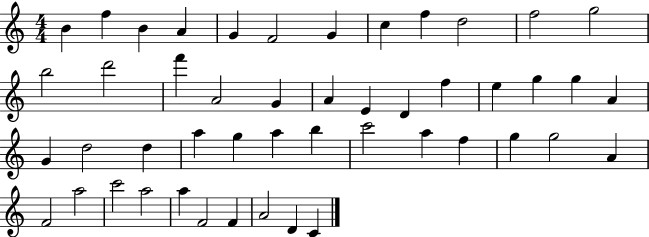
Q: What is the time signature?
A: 4/4